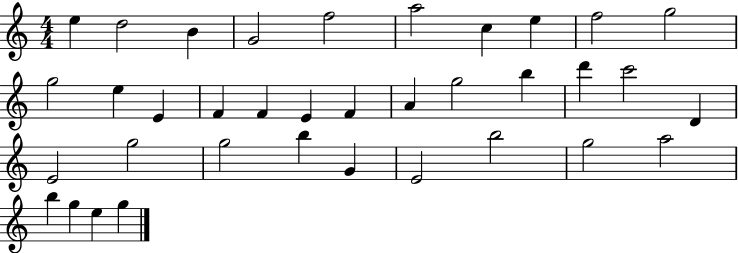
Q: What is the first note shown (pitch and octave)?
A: E5